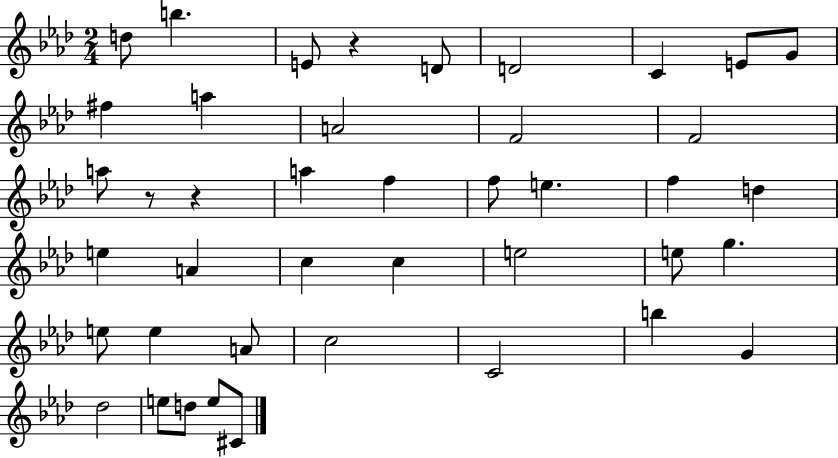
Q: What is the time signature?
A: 2/4